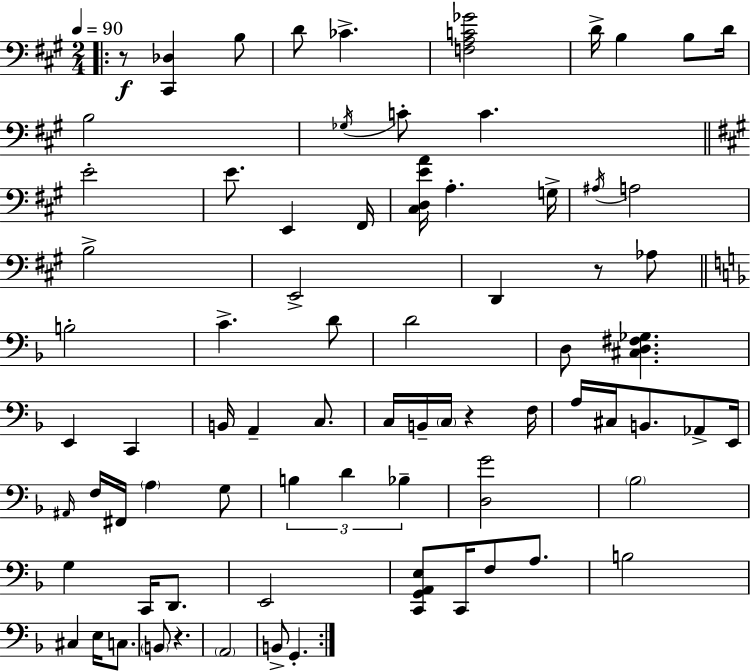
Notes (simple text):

R/e [C#2,Db3]/q B3/e D4/e Cb4/q. [F3,A3,C4,Gb4]/h D4/s B3/q B3/e D4/s B3/h {Gb3/s} C4/e C4/q. E4/h E4/e. E2/q F#2/s [C#3,D3,E4,A4]/s A3/q. G3/s {A#3/s} A3/h B3/h E2/h D2/q R/e Ab3/e B3/h C4/q. D4/e D4/h D3/e [C#3,D3,F#3,Gb3]/q. E2/q C2/q B2/s A2/q C3/e. C3/s B2/s C3/s R/q F3/s A3/s C#3/s B2/e. Ab2/e E2/s {A#2/s} F3/s F#2/s A3/q G3/e 3(B3/q D4/q Bb3/q) [D3,G4]/h Bb3/h G3/q C2/s D2/e. E2/h [C2,G2,A2,E3]/e C2/s F3/e A3/e. B3/h C#3/q E3/s C3/e. B2/e R/q. A2/h B2/e G2/q.